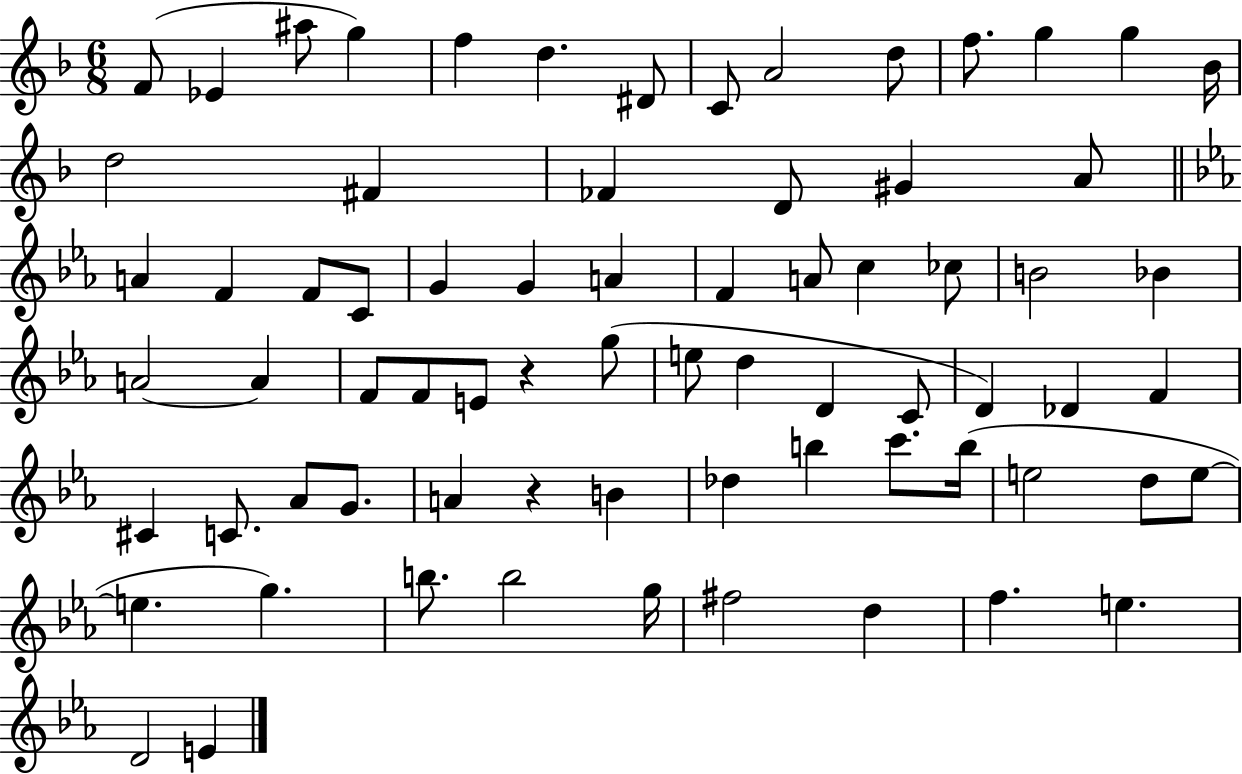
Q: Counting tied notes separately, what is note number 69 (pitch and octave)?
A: D4